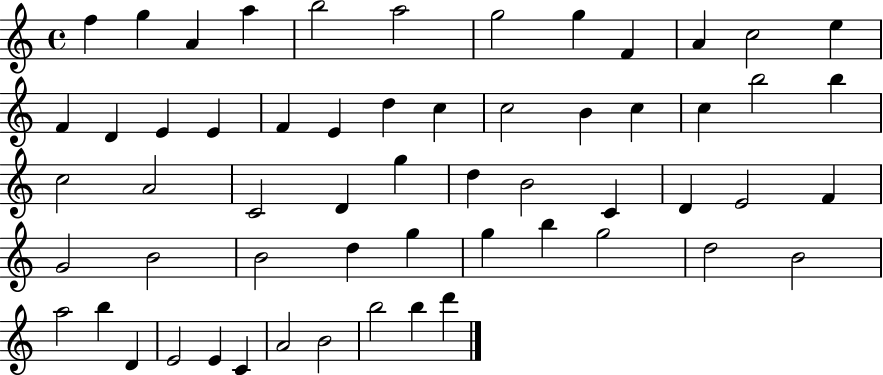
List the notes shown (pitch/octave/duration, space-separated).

F5/q G5/q A4/q A5/q B5/h A5/h G5/h G5/q F4/q A4/q C5/h E5/q F4/q D4/q E4/q E4/q F4/q E4/q D5/q C5/q C5/h B4/q C5/q C5/q B5/h B5/q C5/h A4/h C4/h D4/q G5/q D5/q B4/h C4/q D4/q E4/h F4/q G4/h B4/h B4/h D5/q G5/q G5/q B5/q G5/h D5/h B4/h A5/h B5/q D4/q E4/h E4/q C4/q A4/h B4/h B5/h B5/q D6/q